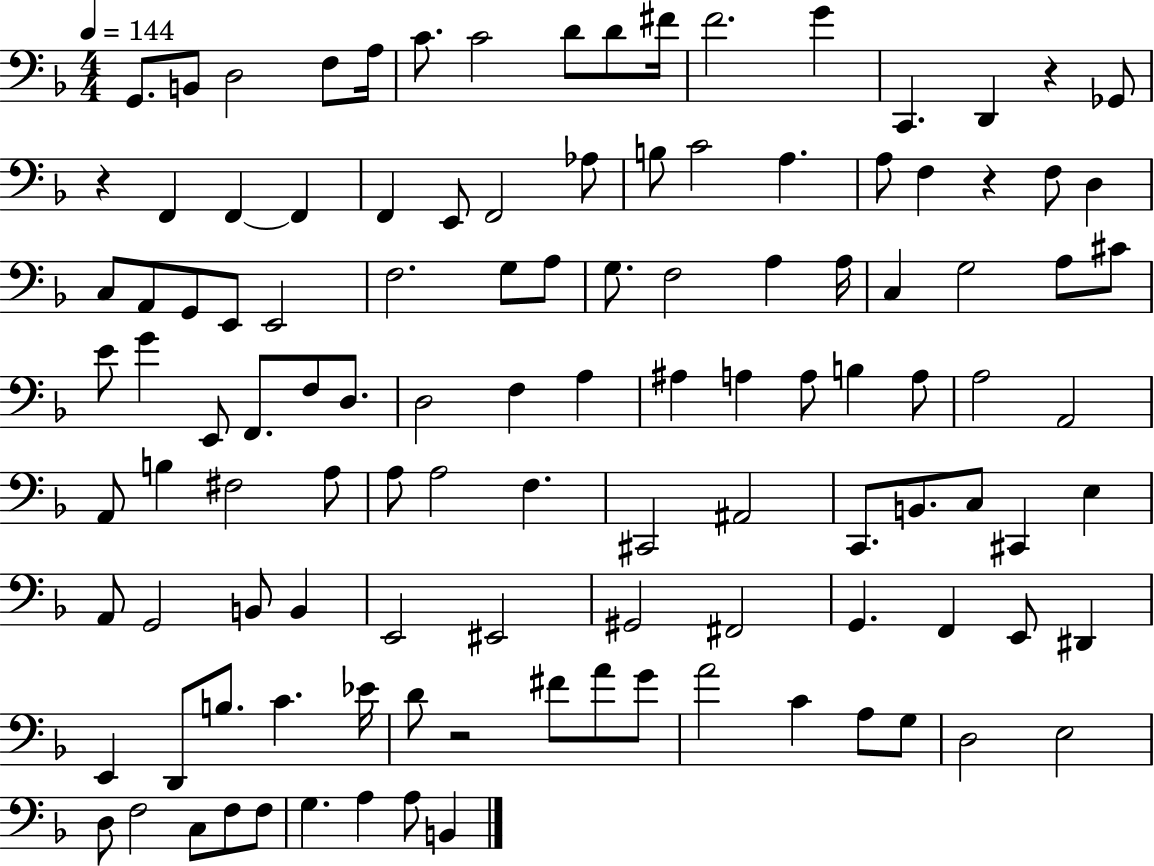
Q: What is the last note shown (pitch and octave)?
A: B2